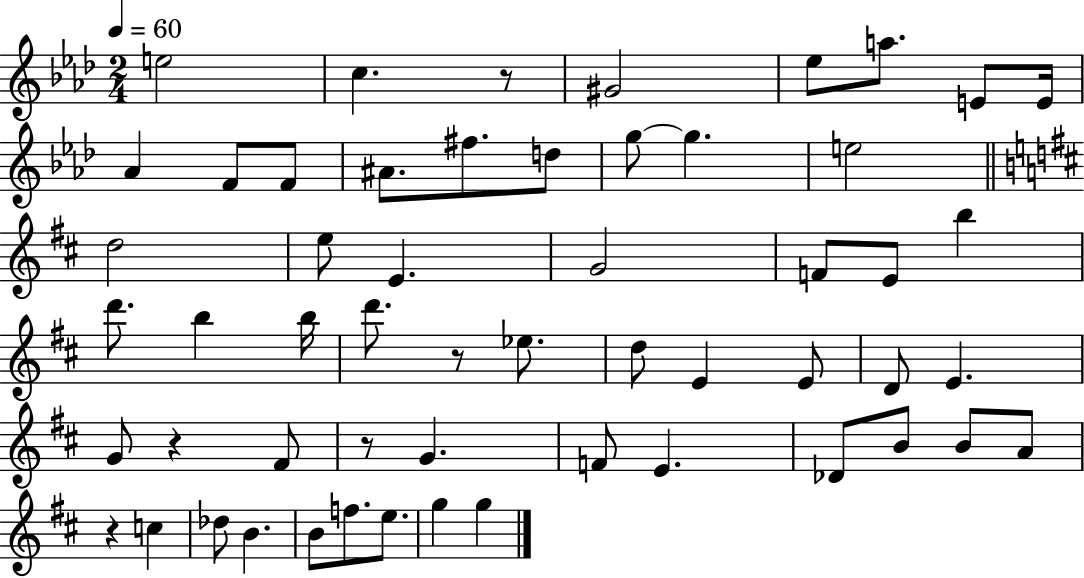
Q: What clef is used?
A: treble